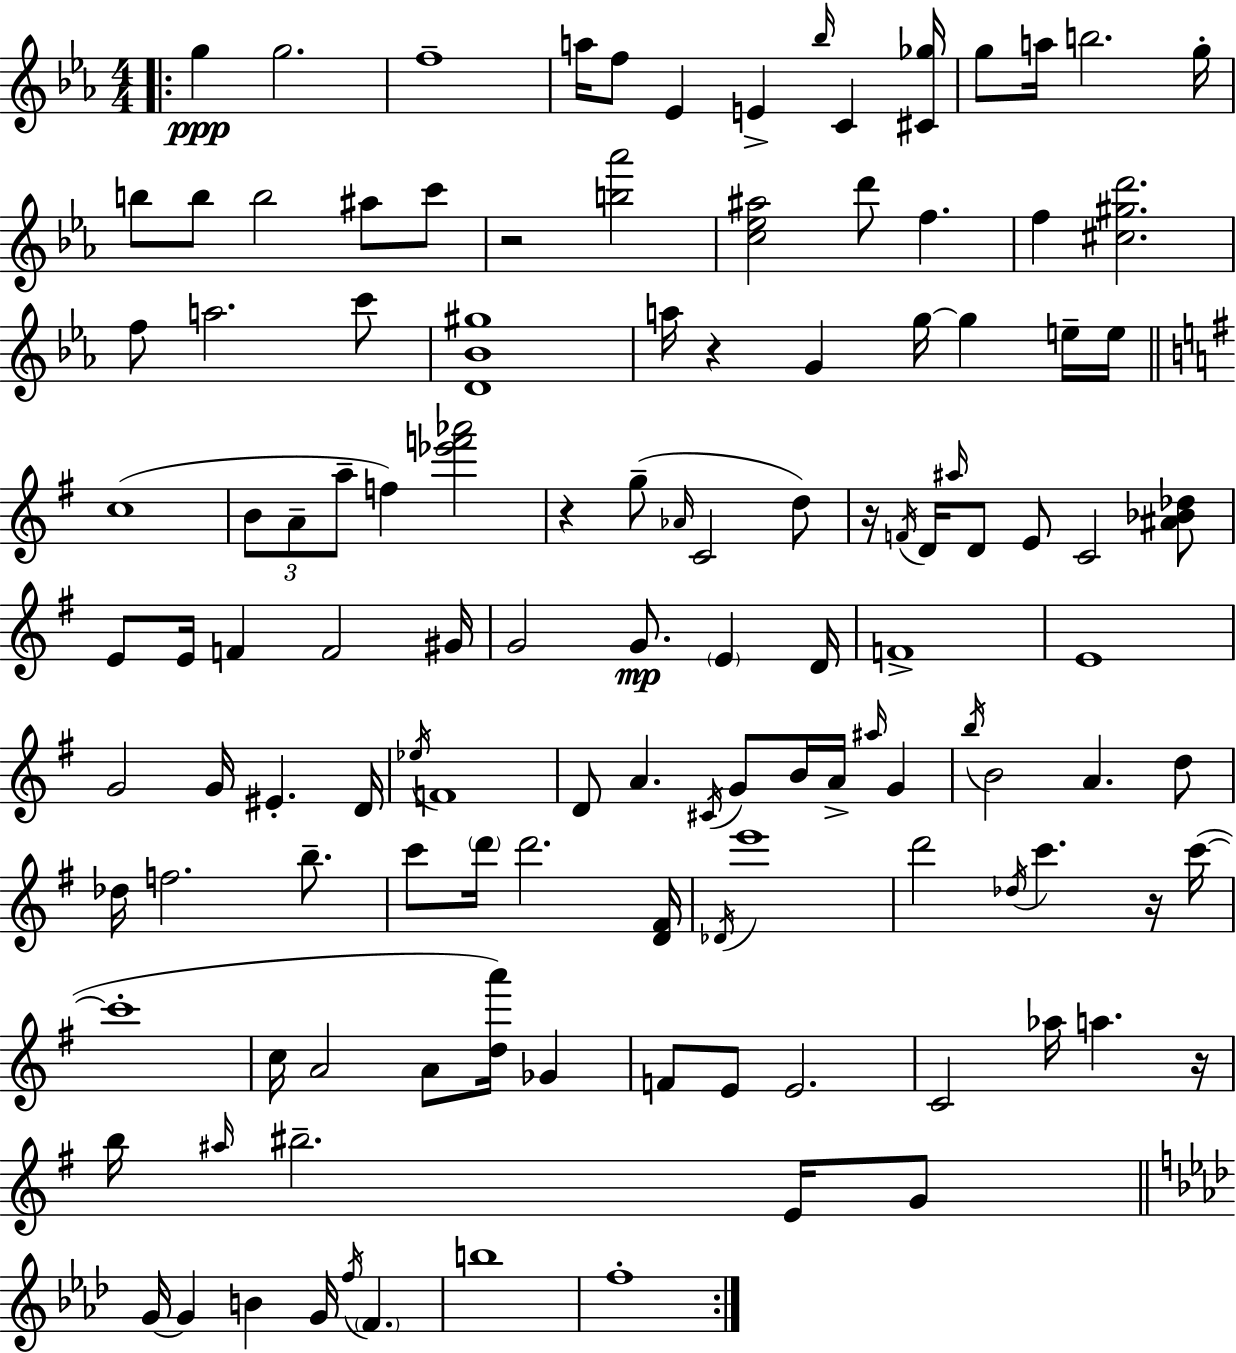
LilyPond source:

{
  \clef treble
  \numericTimeSignature
  \time 4/4
  \key ees \major
  \repeat volta 2 { \bar ".|:" g''4\ppp g''2. | f''1-- | a''16 f''8 ees'4 e'4-> \grace { bes''16 } c'4 <cis' ges''>16 | g''8 a''16 b''2. g''16-. | \break b''8 b''8 b''2 ais''8 c'''8 | r2 <b'' aes'''>2 | <c'' ees'' ais''>2 d'''8 f''4. | f''4 <cis'' gis'' d'''>2. | \break f''8 a''2. c'''8 | <d' bes' gis''>1 | a''16 r4 g'4 g''16~ g''4 e''16-- e''16 | \bar "||" \break \key g \major c''1( | \tuplet 3/2 { b'8 a'8-- a''8-- } f''4) <ees''' f''' aes'''>2 | r4 g''8--( \grace { aes'16 } c'2 d''8) | r16 \acciaccatura { f'16 } d'16 \grace { ais''16 } d'8 e'8 c'2 <ais' bes' des''>8 | \break e'8 e'16 f'4 f'2 gis'16 | g'2 g'8.\mp \parenthesize e'4 d'16 | f'1-> | e'1 | \break g'2 g'16 eis'4.-. d'16 | \acciaccatura { ees''16 } f'1 | d'8 a'4. \acciaccatura { cis'16 } g'8 b'16 a'16-> \grace { ais''16 } g'4 | \acciaccatura { b''16 } b'2 a'4. d''8 | \break des''16 f''2. b''8.-- | c'''8 \parenthesize d'''16 d'''2. <d' fis'>16 | \acciaccatura { des'16 } e'''1 | d'''2 \acciaccatura { des''16 } c'''4. r16 c'''16~( | \break c'''1-. | c''16 a'2 a'8 <d'' a'''>16) ges'4 | f'8 e'8 e'2. | c'2 aes''16 a''4. r16 | \break b''16 \grace { ais''16 } bis''2.-- e'16 g'8 | \bar "||" \break \key aes \major g'16~ g'4 b'4 g'16 \acciaccatura { f''16 } \parenthesize f'4. | b''1 | f''1-. | }
}